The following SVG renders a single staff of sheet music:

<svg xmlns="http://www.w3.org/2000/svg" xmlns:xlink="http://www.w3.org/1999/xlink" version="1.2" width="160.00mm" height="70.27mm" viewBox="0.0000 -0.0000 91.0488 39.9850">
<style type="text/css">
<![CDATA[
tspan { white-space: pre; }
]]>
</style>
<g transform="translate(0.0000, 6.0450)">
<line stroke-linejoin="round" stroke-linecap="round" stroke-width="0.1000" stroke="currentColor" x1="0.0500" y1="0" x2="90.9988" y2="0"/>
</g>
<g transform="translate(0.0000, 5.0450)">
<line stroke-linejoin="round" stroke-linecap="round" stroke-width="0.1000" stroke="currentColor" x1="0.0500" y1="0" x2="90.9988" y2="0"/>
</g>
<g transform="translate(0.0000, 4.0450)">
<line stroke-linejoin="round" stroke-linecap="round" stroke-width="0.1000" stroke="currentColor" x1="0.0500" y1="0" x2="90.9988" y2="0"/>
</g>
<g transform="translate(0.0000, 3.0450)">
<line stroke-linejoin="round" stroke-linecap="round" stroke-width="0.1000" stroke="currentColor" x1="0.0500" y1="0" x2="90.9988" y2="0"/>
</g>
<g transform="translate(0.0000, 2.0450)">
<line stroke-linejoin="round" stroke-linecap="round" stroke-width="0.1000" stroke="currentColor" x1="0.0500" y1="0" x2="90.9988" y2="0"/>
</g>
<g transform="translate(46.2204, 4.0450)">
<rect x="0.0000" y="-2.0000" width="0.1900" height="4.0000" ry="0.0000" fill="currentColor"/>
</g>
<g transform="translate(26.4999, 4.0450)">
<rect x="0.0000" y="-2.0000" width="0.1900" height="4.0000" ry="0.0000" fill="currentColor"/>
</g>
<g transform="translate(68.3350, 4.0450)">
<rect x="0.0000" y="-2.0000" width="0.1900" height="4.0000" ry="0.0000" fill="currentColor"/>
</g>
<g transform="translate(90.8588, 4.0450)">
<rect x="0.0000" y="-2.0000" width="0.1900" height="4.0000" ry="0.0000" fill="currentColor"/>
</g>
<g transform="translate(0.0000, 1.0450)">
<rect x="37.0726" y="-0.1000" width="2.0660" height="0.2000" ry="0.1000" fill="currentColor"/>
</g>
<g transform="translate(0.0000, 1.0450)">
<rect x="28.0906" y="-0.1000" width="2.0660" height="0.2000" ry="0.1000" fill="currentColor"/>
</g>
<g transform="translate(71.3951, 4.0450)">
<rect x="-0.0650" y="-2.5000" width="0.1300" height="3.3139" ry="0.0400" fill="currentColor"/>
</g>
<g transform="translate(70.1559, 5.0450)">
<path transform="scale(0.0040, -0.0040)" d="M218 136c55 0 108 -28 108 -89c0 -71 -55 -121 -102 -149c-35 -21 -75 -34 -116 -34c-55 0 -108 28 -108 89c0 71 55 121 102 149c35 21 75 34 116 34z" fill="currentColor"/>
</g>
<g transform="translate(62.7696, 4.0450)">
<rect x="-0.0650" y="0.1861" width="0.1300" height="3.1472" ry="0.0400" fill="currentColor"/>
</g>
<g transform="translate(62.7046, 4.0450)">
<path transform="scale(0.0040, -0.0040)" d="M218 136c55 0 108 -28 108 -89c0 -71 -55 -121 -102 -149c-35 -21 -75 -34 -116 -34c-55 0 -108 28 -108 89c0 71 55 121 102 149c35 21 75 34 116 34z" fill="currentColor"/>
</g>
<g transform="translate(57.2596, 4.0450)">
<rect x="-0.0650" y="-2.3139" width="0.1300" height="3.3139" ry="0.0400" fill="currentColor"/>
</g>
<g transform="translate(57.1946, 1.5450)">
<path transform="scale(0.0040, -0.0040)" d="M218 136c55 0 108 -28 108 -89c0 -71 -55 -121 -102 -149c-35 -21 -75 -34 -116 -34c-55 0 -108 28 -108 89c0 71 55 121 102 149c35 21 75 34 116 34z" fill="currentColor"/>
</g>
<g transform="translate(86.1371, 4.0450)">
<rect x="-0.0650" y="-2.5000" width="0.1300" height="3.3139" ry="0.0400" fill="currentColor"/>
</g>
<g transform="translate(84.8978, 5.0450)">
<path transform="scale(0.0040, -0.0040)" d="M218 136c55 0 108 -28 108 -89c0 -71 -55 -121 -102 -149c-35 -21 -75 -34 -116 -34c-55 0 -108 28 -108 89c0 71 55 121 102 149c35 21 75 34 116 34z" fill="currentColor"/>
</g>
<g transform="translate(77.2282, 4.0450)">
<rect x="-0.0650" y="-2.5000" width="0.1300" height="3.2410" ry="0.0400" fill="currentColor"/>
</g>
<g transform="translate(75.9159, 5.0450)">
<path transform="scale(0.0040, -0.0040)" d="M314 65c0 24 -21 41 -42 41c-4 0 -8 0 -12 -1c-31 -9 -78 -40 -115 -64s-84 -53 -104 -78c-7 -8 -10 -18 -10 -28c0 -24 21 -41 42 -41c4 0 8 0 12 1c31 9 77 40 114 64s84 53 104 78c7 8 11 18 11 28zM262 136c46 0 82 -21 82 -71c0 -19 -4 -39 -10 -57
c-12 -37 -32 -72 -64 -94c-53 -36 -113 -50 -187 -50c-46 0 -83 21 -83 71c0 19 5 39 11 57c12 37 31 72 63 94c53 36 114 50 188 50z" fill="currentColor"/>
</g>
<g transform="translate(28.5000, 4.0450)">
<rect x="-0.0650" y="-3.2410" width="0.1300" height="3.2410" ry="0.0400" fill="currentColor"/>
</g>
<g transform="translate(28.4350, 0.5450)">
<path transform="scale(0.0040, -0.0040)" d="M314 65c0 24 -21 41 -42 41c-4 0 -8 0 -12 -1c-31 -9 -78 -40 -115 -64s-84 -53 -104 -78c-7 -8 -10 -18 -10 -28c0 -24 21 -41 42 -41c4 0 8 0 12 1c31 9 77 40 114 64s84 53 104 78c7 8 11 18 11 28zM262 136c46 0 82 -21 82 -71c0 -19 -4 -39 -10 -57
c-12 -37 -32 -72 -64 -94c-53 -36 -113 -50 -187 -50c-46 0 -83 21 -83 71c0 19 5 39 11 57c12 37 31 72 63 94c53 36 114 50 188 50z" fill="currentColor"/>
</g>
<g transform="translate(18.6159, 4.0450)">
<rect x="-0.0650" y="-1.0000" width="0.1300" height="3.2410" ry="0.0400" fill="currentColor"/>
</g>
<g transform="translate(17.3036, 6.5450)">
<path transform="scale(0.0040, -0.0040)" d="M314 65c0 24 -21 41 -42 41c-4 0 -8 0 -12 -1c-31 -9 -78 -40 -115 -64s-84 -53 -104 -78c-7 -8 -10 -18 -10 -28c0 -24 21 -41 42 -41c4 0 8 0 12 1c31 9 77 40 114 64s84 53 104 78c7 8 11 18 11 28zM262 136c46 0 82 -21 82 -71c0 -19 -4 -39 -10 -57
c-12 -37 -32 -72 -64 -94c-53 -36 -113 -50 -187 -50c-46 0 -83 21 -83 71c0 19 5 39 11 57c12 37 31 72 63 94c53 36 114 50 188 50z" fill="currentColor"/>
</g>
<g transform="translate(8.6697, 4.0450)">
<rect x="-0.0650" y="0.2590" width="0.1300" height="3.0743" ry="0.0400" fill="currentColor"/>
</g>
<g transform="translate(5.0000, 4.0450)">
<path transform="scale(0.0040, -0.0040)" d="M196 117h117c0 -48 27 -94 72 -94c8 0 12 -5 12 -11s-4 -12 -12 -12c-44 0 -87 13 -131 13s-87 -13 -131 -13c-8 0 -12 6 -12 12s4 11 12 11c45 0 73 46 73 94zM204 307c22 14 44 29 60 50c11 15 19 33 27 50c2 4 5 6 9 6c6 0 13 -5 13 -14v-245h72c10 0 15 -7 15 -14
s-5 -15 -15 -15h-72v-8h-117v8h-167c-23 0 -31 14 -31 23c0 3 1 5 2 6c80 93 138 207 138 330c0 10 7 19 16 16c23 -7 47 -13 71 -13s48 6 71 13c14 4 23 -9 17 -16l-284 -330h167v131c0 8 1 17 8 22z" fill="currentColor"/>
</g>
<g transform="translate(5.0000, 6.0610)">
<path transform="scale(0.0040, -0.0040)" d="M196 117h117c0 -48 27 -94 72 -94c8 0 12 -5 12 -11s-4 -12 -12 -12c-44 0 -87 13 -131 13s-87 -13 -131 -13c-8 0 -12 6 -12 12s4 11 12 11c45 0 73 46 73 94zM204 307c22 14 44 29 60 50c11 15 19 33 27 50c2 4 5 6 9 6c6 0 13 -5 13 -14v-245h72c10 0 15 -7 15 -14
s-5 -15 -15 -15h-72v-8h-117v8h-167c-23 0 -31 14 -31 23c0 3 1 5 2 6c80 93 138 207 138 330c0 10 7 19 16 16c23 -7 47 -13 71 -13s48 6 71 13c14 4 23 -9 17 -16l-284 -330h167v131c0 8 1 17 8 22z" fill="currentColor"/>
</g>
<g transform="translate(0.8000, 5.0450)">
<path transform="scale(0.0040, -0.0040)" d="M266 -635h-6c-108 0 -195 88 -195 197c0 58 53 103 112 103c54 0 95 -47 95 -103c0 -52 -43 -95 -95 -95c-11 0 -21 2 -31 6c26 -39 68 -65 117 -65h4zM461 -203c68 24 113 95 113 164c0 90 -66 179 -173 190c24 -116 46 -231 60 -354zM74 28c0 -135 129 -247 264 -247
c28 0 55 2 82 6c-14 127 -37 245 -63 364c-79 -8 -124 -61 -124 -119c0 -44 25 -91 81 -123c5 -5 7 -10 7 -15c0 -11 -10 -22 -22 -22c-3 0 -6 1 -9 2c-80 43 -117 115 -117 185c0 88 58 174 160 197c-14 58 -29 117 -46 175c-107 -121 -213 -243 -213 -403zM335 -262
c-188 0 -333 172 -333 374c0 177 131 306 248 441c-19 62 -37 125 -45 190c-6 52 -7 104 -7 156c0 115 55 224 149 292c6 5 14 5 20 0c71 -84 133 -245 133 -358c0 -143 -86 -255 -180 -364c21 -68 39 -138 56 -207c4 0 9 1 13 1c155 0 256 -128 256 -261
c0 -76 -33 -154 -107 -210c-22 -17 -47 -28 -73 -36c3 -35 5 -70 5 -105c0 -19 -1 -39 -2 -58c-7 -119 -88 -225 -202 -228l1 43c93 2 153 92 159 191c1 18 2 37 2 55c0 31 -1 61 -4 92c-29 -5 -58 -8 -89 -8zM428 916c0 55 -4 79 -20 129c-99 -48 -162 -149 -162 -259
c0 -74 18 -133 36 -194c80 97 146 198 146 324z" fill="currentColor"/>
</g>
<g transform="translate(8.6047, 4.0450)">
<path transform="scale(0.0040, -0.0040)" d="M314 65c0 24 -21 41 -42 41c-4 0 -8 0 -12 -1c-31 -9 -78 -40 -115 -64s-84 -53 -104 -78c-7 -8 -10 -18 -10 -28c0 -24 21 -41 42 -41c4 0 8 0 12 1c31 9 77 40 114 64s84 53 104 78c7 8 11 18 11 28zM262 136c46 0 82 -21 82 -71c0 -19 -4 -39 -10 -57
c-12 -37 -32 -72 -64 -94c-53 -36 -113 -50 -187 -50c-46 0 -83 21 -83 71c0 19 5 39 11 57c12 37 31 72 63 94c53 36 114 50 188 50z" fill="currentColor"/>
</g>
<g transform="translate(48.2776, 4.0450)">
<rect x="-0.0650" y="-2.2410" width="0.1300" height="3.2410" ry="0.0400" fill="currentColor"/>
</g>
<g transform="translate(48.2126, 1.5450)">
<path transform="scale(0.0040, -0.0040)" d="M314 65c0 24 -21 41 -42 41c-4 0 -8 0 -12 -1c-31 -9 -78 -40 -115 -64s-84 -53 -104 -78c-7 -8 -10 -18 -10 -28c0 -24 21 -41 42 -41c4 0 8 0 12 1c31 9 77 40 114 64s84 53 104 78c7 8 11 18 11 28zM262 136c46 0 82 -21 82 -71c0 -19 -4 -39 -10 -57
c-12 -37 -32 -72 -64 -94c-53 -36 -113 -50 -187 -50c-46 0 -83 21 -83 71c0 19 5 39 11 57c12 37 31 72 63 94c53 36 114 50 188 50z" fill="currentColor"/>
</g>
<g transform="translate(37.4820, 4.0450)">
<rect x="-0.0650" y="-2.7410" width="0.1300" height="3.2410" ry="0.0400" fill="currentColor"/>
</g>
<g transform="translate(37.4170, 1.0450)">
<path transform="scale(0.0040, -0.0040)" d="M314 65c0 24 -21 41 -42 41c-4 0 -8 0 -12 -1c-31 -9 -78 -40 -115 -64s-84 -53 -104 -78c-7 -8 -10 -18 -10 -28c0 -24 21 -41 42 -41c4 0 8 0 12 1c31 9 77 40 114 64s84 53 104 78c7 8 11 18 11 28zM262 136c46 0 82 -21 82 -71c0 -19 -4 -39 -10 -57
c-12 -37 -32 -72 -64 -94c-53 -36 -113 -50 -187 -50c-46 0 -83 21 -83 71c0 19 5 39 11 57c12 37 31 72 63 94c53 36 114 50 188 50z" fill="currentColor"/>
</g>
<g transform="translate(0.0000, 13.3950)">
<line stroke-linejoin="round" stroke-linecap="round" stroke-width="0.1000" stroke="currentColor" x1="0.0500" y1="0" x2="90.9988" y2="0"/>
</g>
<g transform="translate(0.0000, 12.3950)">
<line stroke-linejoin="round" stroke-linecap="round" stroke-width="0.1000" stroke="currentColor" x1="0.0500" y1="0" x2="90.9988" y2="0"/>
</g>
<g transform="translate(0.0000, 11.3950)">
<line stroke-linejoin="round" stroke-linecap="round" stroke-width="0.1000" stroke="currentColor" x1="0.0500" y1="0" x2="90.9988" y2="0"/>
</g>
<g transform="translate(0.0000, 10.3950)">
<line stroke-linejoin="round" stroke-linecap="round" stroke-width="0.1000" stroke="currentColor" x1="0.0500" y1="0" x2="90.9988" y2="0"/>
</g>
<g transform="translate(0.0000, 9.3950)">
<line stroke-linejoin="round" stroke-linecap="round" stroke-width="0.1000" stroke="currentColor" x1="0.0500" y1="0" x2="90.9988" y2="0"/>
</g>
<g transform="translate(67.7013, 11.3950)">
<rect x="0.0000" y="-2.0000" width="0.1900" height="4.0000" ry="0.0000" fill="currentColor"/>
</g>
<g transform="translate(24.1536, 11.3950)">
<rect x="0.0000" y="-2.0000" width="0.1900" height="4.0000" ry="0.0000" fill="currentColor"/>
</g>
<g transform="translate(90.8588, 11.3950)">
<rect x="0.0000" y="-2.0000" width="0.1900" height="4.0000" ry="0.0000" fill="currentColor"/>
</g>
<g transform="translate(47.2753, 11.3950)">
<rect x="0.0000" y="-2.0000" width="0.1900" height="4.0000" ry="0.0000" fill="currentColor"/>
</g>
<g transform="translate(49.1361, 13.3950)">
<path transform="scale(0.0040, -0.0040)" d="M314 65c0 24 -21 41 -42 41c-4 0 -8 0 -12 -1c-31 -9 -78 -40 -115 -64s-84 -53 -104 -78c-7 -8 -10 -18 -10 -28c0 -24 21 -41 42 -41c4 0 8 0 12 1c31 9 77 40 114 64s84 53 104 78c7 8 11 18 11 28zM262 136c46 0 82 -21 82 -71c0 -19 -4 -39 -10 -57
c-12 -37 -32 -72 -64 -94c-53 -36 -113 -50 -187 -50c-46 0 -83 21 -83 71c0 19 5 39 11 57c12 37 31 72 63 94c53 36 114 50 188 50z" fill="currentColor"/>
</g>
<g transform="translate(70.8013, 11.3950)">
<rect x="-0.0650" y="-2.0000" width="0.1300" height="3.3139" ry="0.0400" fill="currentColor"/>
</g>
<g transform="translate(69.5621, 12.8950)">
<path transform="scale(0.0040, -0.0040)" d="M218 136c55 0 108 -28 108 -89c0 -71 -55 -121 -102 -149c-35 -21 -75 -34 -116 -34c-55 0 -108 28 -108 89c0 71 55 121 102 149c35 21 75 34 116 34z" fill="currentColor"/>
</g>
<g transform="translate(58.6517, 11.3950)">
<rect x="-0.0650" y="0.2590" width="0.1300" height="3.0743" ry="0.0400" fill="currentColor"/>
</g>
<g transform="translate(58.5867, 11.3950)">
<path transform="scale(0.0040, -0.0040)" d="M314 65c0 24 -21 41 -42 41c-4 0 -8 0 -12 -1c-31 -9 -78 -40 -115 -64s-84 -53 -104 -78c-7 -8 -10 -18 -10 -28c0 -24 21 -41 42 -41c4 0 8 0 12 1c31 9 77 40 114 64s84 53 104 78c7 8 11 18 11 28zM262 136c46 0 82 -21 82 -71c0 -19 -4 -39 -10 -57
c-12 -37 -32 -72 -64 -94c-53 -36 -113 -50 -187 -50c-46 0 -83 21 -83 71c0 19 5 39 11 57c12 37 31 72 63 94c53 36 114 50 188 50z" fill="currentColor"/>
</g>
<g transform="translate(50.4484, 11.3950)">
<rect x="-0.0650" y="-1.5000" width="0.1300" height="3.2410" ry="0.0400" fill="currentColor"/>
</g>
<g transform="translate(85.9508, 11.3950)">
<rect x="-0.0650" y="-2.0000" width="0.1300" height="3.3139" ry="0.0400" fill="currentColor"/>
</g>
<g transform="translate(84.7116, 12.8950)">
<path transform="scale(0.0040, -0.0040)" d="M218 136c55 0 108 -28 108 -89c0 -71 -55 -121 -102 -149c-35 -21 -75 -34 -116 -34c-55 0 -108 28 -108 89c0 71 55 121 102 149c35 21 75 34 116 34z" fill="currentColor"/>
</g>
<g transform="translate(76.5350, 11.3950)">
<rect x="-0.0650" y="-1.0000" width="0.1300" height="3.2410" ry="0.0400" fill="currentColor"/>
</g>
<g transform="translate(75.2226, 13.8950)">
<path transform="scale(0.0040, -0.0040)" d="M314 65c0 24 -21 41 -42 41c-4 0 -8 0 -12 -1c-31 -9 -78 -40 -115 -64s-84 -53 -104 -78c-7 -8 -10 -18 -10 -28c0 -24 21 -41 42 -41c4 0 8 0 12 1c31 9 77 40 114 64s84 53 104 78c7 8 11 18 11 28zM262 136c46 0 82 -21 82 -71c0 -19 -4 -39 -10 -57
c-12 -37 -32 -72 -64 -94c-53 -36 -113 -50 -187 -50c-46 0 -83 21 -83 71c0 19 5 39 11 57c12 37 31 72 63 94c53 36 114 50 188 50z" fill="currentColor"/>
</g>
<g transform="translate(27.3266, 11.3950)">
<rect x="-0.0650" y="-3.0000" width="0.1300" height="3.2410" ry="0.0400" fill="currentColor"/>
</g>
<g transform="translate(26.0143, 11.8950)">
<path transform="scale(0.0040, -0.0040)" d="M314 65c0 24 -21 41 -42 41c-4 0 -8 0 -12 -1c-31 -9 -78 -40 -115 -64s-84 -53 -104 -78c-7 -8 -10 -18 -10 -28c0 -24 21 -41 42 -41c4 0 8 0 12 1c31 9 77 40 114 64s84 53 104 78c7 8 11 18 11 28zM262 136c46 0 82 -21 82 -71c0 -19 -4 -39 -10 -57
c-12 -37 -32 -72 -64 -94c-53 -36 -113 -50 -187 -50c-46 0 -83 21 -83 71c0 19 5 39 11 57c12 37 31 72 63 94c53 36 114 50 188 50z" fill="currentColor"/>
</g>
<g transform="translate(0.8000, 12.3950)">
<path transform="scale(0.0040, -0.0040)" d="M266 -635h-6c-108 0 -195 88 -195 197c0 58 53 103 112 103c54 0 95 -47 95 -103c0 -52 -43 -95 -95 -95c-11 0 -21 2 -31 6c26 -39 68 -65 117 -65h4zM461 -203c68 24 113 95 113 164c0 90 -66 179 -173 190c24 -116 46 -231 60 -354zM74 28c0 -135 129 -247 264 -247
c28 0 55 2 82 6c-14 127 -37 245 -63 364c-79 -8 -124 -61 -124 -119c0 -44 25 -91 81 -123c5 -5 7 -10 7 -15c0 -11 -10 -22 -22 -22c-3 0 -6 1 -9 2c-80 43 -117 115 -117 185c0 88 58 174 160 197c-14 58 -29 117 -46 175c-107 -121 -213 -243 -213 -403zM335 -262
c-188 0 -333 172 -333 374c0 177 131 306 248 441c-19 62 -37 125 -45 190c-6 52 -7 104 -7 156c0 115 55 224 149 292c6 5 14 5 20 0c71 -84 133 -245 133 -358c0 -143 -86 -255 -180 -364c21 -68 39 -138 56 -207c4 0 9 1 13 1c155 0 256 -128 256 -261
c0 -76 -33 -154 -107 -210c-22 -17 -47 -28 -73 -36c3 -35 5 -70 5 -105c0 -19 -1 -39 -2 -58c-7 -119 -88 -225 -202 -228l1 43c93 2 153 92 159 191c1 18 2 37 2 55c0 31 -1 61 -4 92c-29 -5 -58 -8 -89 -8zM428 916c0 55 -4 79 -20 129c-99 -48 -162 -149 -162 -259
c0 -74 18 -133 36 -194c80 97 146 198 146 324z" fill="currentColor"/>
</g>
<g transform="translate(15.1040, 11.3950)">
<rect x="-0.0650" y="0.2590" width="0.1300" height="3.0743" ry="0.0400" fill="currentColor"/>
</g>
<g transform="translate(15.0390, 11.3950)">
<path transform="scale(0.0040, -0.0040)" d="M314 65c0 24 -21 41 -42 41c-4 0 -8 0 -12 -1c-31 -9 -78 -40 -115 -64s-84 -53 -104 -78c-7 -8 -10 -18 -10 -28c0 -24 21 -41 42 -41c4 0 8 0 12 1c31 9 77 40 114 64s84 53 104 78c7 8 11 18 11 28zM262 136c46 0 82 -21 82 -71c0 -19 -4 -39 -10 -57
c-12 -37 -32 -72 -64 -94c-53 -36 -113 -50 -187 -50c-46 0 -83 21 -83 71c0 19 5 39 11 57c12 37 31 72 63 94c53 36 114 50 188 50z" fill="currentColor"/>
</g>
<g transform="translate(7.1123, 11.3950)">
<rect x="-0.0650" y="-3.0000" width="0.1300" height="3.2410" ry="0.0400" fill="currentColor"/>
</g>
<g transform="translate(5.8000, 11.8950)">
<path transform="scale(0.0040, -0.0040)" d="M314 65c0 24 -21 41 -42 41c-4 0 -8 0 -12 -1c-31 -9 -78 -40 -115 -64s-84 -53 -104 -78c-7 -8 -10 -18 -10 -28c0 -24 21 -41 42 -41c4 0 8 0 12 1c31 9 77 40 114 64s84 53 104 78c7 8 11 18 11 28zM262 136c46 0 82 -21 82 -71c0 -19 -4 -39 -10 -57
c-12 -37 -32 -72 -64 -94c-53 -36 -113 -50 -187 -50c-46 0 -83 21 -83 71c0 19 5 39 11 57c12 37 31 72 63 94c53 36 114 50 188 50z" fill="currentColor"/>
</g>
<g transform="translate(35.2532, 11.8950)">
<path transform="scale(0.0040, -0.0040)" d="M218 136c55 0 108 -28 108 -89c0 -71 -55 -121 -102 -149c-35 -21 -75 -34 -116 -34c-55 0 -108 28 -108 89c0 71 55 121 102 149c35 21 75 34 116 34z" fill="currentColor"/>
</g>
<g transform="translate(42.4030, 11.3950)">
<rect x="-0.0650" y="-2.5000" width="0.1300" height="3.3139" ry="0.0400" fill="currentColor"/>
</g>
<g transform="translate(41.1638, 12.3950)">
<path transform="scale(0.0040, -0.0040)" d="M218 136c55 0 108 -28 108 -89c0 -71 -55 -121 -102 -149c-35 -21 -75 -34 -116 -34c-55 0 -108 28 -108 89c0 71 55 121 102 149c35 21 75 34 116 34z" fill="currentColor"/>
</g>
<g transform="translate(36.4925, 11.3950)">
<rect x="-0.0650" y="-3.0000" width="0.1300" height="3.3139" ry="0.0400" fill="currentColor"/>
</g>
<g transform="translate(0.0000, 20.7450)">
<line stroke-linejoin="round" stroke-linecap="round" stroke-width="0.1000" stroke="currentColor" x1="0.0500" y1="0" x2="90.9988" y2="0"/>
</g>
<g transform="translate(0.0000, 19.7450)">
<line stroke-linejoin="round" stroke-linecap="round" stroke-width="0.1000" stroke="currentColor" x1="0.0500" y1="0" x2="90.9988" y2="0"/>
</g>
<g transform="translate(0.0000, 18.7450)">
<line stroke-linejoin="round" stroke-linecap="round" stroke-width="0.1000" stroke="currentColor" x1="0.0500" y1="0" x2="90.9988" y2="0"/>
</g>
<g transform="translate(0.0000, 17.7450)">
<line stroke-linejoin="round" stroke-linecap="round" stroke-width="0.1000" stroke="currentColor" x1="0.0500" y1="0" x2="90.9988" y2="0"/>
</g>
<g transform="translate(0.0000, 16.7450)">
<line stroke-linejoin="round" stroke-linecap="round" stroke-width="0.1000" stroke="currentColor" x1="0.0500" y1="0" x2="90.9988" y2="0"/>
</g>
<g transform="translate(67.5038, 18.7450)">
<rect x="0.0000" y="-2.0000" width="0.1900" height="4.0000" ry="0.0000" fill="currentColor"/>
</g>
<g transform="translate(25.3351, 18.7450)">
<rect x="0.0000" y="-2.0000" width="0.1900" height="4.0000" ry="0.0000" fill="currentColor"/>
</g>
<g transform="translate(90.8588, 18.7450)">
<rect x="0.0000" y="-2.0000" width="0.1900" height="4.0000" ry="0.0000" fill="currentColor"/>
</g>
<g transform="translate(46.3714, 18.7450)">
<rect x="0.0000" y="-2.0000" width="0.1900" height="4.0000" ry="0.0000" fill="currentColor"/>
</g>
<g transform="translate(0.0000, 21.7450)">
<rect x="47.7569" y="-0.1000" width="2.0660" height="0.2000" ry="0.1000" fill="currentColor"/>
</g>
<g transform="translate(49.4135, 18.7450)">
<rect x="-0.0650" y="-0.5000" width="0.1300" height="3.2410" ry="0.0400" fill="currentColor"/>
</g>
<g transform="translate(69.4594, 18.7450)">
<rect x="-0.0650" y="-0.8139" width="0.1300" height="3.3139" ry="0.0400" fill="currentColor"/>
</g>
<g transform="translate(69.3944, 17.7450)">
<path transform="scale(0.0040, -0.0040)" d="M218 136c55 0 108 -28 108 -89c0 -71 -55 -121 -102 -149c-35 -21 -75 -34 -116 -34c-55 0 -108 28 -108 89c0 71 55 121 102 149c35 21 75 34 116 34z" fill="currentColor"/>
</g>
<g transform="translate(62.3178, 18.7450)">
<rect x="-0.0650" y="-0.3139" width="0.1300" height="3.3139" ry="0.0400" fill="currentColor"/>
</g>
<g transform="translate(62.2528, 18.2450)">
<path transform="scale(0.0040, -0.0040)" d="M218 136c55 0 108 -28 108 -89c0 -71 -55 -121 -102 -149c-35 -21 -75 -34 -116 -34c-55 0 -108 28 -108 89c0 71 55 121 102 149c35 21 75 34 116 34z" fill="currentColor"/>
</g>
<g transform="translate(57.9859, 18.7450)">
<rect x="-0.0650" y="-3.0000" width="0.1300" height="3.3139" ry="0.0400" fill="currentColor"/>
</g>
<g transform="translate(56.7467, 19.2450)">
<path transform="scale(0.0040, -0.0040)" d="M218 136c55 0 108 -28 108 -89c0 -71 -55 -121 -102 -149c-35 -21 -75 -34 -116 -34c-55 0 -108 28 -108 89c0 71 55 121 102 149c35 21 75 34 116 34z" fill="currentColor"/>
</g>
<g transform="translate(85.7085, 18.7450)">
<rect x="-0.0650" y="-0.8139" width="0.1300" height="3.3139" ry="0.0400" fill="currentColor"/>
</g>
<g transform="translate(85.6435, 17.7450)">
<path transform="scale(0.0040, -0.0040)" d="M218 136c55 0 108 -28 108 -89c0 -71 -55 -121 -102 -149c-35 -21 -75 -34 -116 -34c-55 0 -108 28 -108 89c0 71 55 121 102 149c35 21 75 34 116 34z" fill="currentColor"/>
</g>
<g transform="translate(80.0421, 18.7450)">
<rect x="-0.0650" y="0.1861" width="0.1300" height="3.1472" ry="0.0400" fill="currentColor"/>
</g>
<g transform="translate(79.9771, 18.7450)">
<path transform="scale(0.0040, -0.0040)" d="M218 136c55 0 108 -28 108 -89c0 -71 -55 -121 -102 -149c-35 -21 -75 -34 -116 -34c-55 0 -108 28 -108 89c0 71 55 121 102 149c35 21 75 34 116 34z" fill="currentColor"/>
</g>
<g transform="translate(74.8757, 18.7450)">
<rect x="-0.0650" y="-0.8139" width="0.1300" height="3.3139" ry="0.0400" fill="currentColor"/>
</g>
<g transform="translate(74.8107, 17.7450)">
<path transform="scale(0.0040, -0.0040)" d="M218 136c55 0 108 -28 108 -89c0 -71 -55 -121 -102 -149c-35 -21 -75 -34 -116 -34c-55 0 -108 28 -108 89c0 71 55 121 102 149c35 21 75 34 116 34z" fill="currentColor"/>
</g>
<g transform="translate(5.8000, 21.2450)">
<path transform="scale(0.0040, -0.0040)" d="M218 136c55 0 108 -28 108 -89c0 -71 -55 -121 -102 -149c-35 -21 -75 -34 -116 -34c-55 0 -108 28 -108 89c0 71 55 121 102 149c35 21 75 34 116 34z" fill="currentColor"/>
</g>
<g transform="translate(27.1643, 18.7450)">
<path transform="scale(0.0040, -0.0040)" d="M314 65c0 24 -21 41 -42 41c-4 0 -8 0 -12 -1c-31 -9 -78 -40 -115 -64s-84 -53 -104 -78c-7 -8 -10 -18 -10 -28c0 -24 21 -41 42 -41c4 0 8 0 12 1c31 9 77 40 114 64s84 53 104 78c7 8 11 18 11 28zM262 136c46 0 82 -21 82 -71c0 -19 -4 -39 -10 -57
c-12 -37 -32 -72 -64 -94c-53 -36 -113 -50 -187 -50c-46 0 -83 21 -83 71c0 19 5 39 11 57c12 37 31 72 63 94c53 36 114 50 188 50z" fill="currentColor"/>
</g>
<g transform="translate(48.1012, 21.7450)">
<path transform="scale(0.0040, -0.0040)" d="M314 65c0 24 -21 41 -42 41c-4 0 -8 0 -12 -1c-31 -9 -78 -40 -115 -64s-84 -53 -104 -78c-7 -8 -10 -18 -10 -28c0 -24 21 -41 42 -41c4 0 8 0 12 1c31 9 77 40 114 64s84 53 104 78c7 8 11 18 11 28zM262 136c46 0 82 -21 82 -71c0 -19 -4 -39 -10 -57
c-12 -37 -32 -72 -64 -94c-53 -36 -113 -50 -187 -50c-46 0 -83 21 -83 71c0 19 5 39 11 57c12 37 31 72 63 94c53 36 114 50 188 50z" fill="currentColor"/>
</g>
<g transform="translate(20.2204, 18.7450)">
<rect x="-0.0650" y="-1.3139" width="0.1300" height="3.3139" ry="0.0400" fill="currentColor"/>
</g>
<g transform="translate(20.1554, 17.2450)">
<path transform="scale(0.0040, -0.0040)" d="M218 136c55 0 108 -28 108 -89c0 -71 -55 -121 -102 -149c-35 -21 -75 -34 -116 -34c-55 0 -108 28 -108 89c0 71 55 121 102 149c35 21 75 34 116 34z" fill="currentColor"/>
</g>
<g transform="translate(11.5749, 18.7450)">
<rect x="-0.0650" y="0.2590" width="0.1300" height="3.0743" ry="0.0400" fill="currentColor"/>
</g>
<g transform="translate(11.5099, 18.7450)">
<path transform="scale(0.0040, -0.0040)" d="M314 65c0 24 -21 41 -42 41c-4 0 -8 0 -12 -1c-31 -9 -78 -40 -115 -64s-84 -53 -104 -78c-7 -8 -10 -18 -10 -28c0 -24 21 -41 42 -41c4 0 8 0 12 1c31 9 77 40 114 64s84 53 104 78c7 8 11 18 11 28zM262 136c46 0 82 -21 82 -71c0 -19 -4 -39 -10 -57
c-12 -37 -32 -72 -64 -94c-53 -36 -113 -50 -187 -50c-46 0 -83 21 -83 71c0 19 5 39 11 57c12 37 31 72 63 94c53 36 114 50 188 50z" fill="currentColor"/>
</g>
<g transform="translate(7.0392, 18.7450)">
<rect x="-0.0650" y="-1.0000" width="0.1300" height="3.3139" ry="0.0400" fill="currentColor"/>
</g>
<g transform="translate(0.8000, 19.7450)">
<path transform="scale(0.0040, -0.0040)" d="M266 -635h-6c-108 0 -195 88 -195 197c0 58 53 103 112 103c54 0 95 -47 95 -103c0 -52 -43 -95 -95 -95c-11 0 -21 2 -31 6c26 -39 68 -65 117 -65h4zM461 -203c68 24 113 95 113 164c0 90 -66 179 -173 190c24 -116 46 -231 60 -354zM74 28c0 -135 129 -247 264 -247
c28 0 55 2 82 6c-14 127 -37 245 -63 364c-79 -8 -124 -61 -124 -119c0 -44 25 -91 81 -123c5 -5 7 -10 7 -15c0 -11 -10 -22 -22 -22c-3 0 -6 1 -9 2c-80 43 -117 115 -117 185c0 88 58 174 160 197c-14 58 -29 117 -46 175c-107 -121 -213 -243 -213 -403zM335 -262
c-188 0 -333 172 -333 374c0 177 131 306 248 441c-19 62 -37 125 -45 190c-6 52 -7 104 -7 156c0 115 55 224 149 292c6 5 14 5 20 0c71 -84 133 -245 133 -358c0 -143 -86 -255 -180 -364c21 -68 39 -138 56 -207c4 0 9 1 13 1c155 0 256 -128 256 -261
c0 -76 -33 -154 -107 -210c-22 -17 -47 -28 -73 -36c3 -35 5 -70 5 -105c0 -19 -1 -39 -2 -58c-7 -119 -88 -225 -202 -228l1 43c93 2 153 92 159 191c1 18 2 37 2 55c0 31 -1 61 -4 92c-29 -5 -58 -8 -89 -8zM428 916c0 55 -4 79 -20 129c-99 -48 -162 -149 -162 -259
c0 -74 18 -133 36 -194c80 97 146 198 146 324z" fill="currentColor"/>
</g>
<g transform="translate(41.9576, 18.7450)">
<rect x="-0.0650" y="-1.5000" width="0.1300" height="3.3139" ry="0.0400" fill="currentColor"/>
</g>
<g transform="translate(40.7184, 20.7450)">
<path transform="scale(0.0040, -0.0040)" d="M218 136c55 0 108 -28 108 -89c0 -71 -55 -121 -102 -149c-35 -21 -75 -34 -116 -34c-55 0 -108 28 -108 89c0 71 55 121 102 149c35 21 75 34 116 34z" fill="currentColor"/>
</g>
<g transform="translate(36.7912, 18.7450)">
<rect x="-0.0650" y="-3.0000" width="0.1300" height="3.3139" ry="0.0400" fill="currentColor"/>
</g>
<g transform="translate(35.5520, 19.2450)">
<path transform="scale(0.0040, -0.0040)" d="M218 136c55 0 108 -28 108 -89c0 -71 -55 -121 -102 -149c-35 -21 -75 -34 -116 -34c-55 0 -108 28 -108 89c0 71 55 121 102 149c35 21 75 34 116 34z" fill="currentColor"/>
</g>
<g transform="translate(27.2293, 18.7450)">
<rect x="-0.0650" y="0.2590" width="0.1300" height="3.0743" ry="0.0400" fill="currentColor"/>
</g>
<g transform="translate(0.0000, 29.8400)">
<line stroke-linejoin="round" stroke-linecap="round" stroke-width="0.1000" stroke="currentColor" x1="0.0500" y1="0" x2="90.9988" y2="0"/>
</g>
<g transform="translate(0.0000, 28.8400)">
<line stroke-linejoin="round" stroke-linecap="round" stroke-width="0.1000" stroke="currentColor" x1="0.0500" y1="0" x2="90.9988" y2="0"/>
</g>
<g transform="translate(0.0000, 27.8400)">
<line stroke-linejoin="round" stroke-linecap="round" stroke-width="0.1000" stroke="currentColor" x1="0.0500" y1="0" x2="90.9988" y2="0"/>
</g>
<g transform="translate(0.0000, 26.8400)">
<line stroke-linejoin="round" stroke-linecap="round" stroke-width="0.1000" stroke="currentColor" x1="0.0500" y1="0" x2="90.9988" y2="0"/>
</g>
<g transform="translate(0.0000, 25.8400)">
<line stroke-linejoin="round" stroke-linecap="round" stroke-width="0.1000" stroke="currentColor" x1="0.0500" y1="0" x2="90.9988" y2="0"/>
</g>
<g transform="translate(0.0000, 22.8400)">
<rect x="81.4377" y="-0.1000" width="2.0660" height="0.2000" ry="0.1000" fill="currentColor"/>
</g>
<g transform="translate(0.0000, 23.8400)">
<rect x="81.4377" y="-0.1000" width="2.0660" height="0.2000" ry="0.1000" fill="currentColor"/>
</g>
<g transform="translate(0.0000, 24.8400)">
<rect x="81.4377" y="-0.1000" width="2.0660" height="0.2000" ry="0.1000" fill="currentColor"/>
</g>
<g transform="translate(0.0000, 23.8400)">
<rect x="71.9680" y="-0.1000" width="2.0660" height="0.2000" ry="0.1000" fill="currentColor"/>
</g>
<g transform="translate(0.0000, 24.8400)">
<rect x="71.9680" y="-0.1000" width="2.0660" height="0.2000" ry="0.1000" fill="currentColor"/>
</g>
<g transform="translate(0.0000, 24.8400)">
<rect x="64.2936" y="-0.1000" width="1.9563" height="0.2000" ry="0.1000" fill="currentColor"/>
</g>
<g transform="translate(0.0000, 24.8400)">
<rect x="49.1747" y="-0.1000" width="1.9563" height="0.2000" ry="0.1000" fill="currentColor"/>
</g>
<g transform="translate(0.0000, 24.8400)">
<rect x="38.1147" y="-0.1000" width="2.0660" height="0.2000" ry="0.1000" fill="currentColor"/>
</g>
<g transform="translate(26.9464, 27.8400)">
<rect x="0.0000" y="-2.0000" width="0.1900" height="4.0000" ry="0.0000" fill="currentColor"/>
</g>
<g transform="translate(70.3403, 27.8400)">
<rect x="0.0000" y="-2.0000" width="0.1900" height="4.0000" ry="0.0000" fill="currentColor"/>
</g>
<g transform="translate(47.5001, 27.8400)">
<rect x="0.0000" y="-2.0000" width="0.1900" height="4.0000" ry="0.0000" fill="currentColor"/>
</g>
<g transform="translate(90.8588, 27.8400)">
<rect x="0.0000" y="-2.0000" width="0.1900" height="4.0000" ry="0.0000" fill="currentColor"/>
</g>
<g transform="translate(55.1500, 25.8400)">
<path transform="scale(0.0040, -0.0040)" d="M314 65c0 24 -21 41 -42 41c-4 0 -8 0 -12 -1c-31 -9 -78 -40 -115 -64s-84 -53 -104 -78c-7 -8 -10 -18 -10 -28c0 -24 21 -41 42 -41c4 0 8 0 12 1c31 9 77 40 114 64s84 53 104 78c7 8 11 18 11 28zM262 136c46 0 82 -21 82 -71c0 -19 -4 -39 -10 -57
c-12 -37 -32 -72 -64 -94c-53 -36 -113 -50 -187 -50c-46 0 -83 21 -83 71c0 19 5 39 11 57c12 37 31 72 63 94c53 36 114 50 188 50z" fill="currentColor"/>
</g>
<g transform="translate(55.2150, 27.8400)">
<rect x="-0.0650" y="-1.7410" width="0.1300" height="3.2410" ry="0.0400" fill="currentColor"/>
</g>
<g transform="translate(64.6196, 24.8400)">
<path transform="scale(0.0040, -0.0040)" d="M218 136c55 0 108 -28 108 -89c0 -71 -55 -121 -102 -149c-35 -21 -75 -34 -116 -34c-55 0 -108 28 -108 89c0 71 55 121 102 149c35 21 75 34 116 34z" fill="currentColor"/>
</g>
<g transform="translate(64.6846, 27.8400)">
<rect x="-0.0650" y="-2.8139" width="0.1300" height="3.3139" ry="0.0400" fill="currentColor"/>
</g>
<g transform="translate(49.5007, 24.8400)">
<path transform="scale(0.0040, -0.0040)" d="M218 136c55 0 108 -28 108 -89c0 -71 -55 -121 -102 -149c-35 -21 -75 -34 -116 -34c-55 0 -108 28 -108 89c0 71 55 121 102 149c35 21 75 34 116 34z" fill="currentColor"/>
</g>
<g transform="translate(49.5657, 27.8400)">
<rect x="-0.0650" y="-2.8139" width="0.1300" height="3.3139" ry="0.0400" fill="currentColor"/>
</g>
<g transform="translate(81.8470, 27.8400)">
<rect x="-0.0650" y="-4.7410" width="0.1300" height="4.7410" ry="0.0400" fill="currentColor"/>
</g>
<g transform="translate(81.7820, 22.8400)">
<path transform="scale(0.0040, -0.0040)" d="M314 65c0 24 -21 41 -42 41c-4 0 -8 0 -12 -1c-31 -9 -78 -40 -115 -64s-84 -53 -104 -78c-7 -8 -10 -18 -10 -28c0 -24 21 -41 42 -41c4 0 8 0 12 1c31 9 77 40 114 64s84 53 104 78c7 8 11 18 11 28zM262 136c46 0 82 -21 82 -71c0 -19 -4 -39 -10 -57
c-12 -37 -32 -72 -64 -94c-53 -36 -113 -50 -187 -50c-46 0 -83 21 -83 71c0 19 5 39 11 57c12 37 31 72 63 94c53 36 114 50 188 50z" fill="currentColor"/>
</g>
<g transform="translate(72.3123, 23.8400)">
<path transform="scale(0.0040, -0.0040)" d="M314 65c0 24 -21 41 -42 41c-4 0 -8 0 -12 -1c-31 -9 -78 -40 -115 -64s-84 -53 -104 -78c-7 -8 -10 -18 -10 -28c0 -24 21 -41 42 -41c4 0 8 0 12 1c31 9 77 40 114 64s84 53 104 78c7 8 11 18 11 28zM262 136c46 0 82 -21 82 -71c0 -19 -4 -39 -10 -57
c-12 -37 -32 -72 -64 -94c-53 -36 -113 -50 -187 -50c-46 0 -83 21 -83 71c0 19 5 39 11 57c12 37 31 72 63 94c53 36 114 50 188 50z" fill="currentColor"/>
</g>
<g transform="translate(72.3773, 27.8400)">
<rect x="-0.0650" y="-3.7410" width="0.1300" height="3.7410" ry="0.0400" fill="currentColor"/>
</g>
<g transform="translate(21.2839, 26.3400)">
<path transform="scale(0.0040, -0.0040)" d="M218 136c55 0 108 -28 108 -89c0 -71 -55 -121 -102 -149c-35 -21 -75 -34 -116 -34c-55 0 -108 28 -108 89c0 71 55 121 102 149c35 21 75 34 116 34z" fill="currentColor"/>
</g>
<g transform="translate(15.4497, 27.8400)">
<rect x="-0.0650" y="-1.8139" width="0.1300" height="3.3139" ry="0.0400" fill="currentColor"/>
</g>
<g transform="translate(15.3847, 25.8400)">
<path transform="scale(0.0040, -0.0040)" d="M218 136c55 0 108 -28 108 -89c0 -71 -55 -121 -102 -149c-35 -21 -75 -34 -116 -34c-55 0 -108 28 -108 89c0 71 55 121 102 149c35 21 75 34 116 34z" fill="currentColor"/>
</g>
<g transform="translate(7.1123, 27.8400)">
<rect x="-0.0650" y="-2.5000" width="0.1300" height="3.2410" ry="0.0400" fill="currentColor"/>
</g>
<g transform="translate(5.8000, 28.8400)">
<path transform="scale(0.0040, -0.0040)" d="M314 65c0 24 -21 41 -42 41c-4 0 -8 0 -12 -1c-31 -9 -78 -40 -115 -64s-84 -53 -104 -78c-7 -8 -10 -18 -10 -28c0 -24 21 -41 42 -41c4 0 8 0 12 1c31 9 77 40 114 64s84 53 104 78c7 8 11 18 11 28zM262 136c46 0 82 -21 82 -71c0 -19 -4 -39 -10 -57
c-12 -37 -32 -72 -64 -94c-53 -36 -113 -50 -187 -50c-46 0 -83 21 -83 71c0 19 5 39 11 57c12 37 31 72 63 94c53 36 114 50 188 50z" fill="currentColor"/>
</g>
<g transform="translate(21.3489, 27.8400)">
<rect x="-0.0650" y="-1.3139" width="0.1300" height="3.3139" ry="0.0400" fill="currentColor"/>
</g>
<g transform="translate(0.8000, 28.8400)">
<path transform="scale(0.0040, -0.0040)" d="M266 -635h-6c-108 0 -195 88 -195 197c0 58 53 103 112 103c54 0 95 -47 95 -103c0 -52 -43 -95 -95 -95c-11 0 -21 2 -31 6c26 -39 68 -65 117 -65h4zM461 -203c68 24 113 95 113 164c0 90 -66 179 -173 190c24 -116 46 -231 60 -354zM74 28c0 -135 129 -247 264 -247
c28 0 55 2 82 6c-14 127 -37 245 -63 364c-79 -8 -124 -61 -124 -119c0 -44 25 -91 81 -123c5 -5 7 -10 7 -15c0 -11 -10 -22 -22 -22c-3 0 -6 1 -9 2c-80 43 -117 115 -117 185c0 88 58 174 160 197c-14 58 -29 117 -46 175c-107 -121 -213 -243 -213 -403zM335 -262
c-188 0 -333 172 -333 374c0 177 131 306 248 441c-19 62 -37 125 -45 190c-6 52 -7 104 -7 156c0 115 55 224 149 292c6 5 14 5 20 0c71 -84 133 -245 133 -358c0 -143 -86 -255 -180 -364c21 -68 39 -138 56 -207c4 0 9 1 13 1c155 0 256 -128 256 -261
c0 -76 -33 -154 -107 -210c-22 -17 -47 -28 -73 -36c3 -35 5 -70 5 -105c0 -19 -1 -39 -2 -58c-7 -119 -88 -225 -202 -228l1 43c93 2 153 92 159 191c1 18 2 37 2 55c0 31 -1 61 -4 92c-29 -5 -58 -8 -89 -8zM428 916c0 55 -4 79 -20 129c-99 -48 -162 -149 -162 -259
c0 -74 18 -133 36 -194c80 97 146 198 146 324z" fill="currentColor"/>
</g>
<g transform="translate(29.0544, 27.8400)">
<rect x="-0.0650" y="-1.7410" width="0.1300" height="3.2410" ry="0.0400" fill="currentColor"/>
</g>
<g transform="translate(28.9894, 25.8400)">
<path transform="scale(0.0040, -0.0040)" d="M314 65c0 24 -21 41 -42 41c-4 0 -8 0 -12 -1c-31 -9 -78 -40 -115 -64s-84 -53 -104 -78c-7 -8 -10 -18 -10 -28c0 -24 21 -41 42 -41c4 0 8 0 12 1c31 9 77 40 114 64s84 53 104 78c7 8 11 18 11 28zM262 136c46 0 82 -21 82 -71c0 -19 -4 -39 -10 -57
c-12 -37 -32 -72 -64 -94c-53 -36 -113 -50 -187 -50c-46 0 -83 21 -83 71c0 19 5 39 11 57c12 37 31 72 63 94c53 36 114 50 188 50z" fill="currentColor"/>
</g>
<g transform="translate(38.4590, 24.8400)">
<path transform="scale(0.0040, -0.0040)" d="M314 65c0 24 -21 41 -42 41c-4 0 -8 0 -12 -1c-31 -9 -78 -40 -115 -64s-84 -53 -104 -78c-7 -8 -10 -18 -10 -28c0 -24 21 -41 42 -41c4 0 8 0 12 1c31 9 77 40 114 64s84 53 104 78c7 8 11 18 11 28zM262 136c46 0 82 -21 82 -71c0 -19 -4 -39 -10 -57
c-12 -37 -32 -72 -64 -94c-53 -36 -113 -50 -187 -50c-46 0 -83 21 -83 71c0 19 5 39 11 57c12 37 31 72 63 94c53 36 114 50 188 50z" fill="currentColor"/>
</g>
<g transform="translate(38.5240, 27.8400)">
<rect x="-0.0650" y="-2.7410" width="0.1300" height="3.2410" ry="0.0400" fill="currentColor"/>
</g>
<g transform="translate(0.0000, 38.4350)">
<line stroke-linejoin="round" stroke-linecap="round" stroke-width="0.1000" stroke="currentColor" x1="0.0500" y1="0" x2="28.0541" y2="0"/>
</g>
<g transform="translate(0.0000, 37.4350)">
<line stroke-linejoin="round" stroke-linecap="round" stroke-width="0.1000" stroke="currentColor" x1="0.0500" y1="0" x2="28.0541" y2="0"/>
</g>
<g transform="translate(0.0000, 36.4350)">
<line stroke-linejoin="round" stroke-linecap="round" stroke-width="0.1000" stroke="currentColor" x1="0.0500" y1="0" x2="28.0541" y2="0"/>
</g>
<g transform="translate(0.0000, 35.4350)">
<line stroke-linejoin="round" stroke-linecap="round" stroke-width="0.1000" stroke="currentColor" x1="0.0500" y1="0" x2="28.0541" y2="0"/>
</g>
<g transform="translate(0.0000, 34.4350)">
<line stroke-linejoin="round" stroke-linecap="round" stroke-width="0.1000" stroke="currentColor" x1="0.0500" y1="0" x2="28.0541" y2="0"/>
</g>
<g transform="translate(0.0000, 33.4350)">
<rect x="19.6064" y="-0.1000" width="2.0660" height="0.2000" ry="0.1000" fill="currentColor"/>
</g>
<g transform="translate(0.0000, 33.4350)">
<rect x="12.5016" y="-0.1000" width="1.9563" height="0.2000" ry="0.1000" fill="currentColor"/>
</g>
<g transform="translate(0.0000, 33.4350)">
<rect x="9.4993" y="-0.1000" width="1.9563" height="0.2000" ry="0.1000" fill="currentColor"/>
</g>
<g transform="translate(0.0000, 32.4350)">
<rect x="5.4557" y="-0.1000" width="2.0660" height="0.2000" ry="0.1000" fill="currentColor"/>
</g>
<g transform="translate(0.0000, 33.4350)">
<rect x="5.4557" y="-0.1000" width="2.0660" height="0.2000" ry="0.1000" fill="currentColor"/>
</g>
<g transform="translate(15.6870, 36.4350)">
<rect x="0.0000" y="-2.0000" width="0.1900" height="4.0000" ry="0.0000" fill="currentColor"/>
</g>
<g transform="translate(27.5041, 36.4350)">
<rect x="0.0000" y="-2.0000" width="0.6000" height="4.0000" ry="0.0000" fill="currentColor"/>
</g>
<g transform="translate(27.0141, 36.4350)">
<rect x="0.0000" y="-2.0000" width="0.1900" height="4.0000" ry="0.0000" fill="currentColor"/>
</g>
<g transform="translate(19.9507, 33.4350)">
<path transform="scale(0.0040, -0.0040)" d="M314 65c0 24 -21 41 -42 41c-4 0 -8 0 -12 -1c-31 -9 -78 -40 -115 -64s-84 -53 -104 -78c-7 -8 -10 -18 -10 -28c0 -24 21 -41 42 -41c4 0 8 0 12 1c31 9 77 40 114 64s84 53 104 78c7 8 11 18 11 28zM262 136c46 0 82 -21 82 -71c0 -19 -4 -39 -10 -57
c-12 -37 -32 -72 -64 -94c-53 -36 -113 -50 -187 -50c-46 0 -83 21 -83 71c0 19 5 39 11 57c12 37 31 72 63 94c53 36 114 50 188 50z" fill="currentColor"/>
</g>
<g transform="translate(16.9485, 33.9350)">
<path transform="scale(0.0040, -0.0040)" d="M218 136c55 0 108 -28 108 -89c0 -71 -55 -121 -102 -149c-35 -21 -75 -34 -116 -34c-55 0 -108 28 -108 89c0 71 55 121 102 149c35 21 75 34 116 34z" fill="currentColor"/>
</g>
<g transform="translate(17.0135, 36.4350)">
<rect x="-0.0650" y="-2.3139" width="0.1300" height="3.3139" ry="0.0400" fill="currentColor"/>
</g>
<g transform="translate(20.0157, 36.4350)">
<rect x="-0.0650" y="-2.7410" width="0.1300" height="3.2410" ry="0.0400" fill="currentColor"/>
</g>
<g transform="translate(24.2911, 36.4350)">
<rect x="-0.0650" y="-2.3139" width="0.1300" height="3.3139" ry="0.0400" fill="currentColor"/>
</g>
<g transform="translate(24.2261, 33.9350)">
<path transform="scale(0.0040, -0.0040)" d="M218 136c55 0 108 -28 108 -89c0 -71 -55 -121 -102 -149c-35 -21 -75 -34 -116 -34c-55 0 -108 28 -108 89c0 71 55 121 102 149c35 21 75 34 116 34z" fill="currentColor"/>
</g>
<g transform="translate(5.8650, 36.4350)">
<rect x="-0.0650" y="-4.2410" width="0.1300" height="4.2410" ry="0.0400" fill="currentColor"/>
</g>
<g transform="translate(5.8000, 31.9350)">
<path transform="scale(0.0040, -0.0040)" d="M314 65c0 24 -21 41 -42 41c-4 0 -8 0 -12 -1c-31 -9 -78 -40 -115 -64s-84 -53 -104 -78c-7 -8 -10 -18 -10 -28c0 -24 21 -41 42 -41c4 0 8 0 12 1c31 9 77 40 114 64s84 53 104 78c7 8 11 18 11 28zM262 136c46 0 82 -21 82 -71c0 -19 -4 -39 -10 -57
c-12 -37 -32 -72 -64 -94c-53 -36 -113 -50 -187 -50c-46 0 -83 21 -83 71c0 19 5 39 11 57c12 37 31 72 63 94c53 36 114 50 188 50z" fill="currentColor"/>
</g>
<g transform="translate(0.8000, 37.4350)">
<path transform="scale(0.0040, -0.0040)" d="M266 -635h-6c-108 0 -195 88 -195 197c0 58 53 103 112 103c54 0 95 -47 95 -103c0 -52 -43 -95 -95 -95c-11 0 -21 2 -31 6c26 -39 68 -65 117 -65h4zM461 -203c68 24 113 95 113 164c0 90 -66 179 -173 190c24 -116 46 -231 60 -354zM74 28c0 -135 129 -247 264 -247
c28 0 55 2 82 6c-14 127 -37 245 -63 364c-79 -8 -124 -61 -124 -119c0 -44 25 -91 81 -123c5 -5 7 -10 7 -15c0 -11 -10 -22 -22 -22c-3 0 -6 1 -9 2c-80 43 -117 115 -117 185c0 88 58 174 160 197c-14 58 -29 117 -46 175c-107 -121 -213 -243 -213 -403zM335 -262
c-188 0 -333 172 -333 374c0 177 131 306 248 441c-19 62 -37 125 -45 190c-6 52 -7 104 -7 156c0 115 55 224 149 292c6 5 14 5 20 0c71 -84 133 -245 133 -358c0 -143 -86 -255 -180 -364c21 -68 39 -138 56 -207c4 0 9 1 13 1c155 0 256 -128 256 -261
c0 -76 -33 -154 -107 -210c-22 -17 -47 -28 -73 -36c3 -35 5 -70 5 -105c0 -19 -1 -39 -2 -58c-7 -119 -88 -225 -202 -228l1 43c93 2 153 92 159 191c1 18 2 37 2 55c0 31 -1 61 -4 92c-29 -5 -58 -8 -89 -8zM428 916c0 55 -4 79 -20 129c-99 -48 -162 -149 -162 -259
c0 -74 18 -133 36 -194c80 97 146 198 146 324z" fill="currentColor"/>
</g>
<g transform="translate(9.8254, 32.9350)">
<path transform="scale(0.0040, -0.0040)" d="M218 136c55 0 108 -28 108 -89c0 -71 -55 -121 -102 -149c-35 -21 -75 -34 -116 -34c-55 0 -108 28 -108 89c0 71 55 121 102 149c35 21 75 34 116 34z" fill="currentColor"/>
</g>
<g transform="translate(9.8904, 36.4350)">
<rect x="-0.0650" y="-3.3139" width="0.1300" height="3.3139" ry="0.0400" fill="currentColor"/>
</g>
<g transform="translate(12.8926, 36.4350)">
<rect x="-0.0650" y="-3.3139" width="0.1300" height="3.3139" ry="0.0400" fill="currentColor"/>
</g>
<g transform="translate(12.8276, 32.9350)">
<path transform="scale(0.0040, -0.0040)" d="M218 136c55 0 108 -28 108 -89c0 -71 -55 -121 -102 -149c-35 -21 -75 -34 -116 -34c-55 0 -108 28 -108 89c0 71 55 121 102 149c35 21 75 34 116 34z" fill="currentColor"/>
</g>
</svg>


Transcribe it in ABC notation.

X:1
T:
M:4/4
L:1/8
K:C
B4 D4 | b4 a4 | g4 g2 B2 | G2 G4 G2 |
A4 B4 | A4 A2 G2 | E4 B4 | F2 D4 F2 |
D2 B4 e2 | B4 A2 E2 | C4 A2 c2 | d2 d2 B2 d2 |
G4 f2 e2 | f4 a4 | a2 f4 a2 | c'4 e'4 |
d'4 b2 b2 | g2 a4 g2 |]